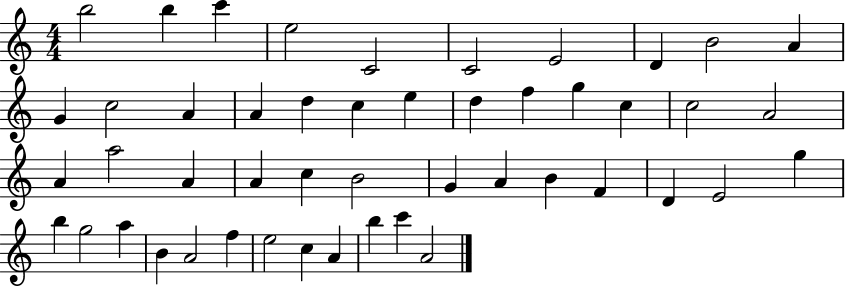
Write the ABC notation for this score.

X:1
T:
M:4/4
L:1/8
K:C
b4 b2 c'2 | e4 C4 | C4 E4 | D2 B4 A2 |
G2 c4 A2 | A2 d2 c2 e2 | d2 f2 g2 c2 | c4 A4 |
A2 a4 A2 | A2 c2 B4 | G2 A2 B2 F2 | D2 E4 g2 |
b2 g4 a2 | B2 A4 f2 | e4 c2 A2 | b2 c'2 A4 |]